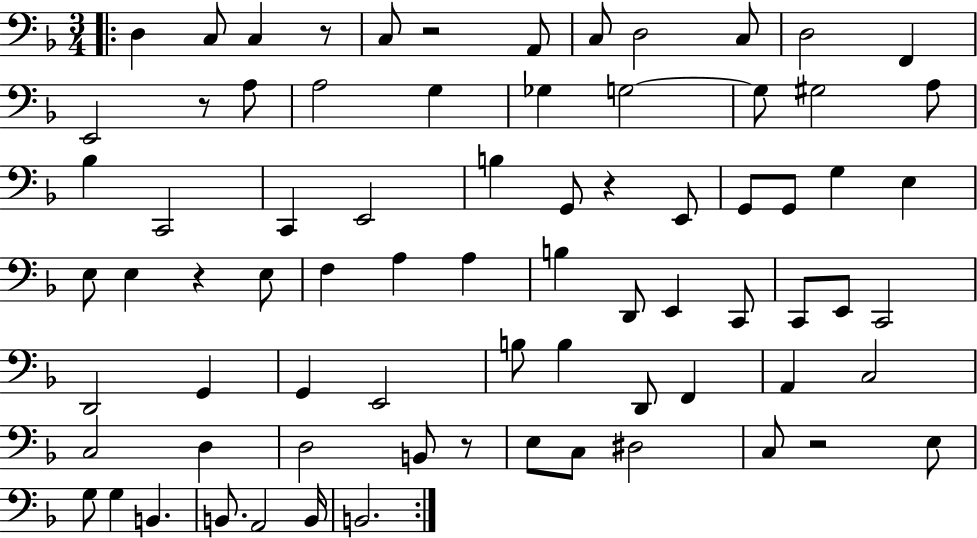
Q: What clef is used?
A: bass